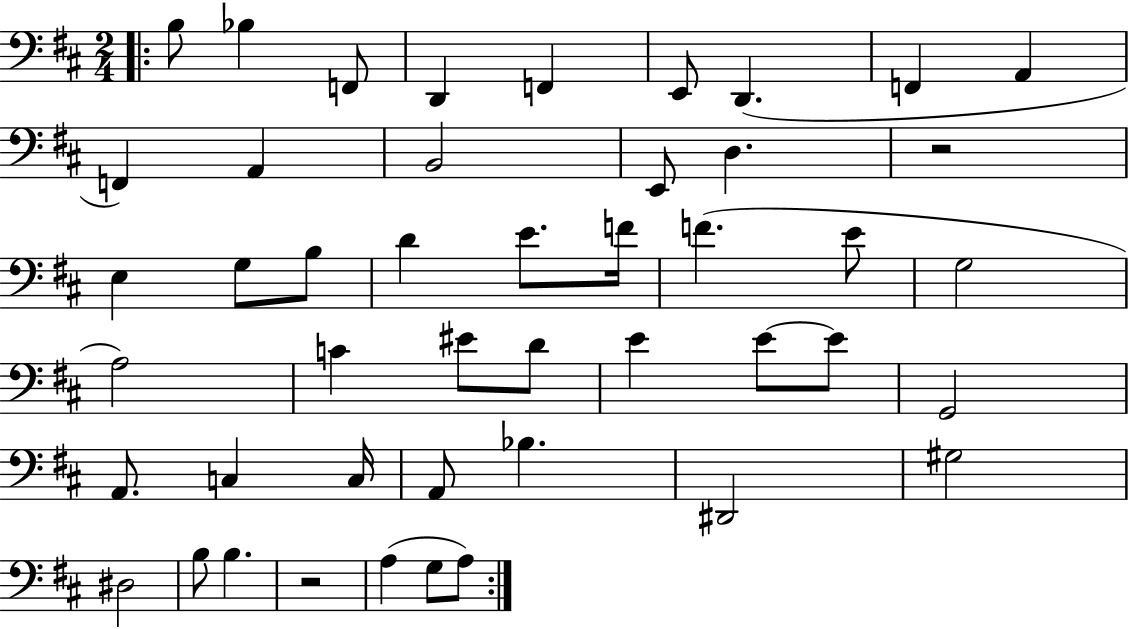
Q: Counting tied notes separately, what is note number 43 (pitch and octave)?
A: G3